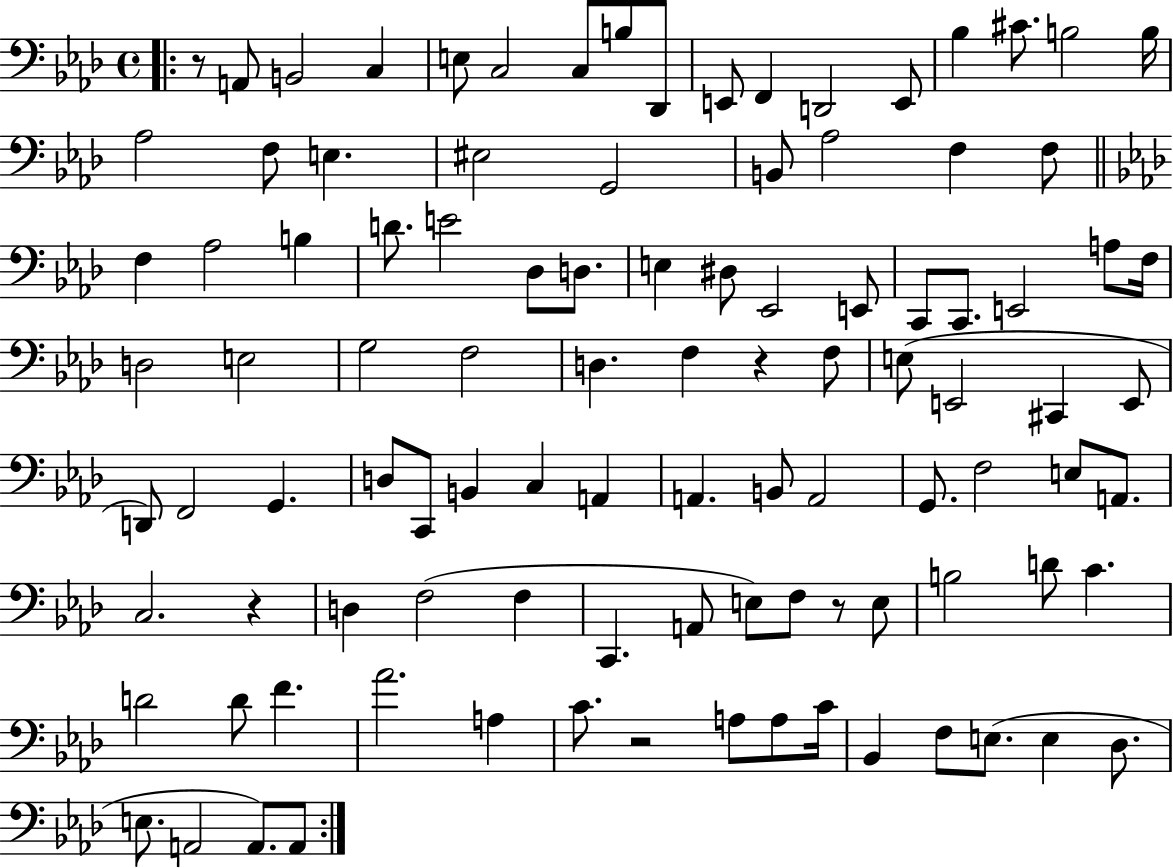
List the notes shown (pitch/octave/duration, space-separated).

R/e A2/e B2/h C3/q E3/e C3/h C3/e B3/e Db2/e E2/e F2/q D2/h E2/e Bb3/q C#4/e. B3/h B3/s Ab3/h F3/e E3/q. E#3/h G2/h B2/e Ab3/h F3/q F3/e F3/q Ab3/h B3/q D4/e. E4/h Db3/e D3/e. E3/q D#3/e Eb2/h E2/e C2/e C2/e. E2/h A3/e F3/s D3/h E3/h G3/h F3/h D3/q. F3/q R/q F3/e E3/e E2/h C#2/q E2/e D2/e F2/h G2/q. D3/e C2/e B2/q C3/q A2/q A2/q. B2/e A2/h G2/e. F3/h E3/e A2/e. C3/h. R/q D3/q F3/h F3/q C2/q. A2/e E3/e F3/e R/e E3/e B3/h D4/e C4/q. D4/h D4/e F4/q. Ab4/h. A3/q C4/e. R/h A3/e A3/e C4/s Bb2/q F3/e E3/e. E3/q Db3/e. E3/e. A2/h A2/e. A2/e